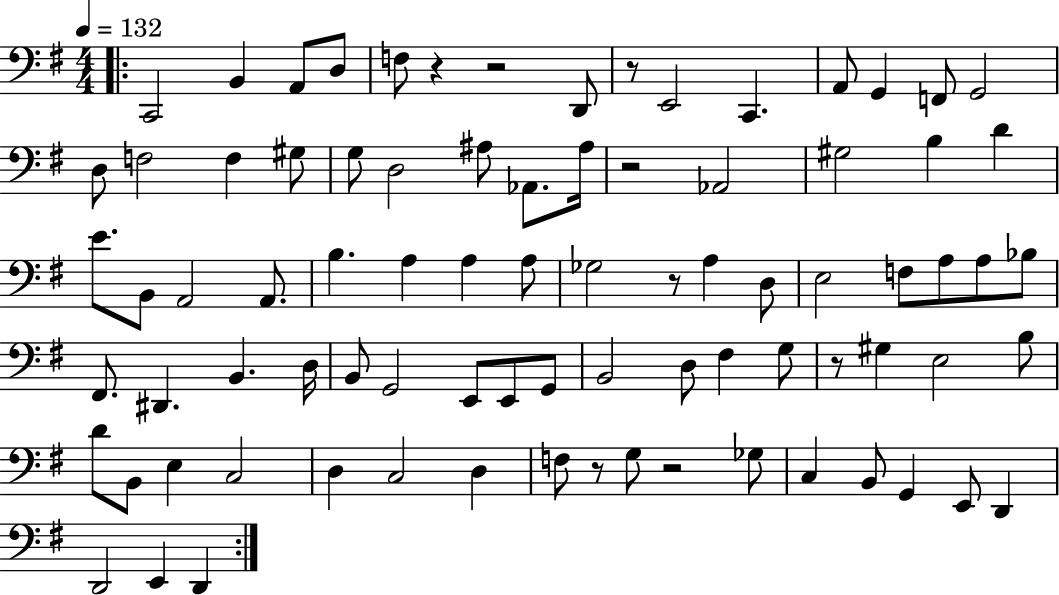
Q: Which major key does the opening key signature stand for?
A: G major